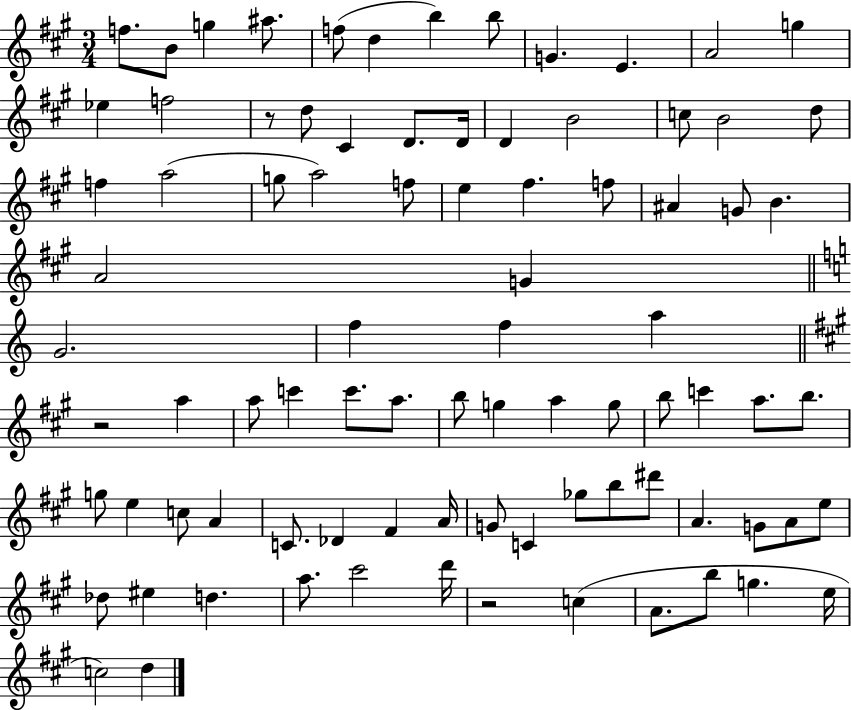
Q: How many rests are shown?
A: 3